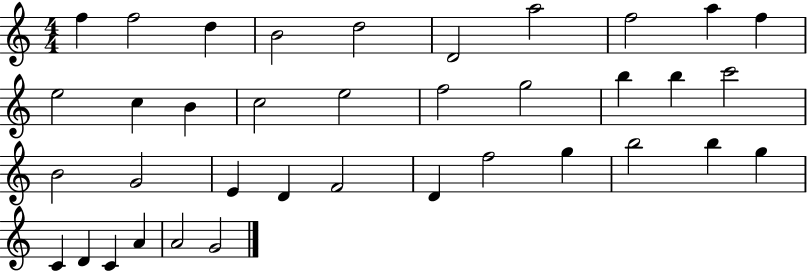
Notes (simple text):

F5/q F5/h D5/q B4/h D5/h D4/h A5/h F5/h A5/q F5/q E5/h C5/q B4/q C5/h E5/h F5/h G5/h B5/q B5/q C6/h B4/h G4/h E4/q D4/q F4/h D4/q F5/h G5/q B5/h B5/q G5/q C4/q D4/q C4/q A4/q A4/h G4/h